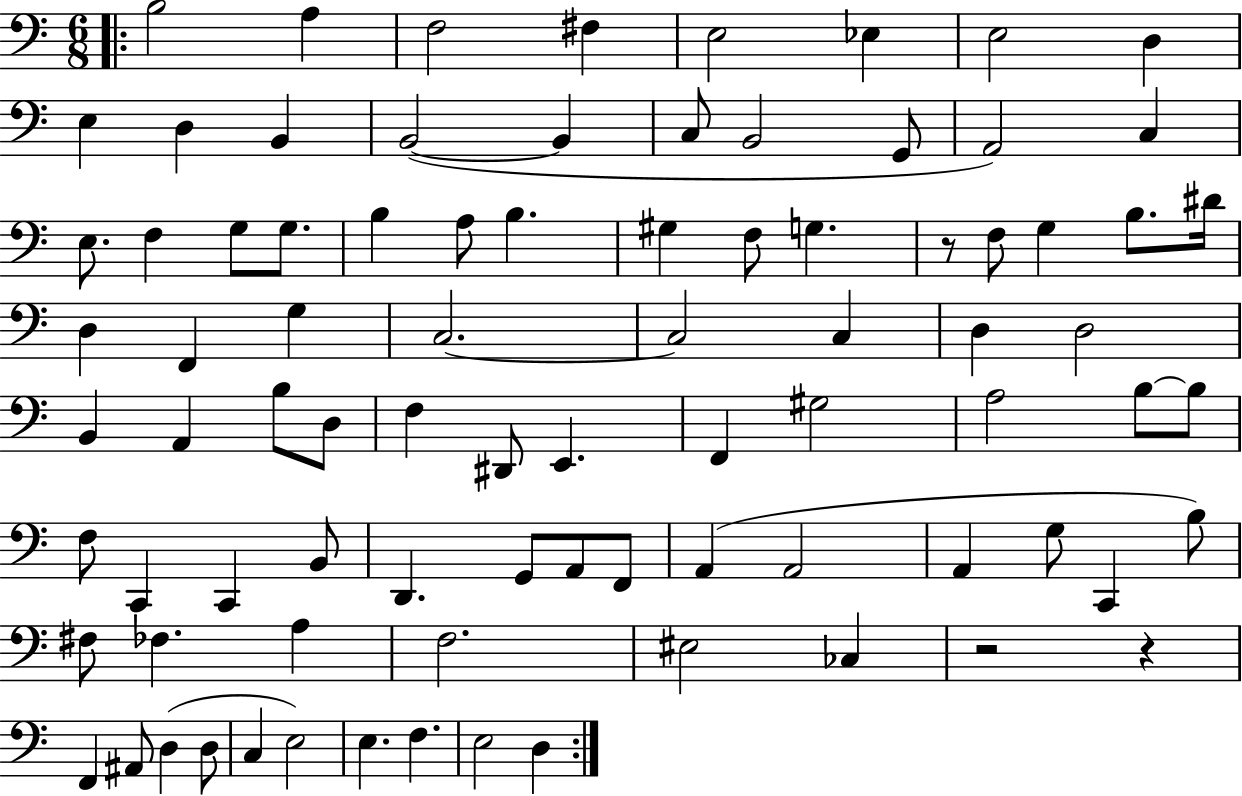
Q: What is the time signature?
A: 6/8